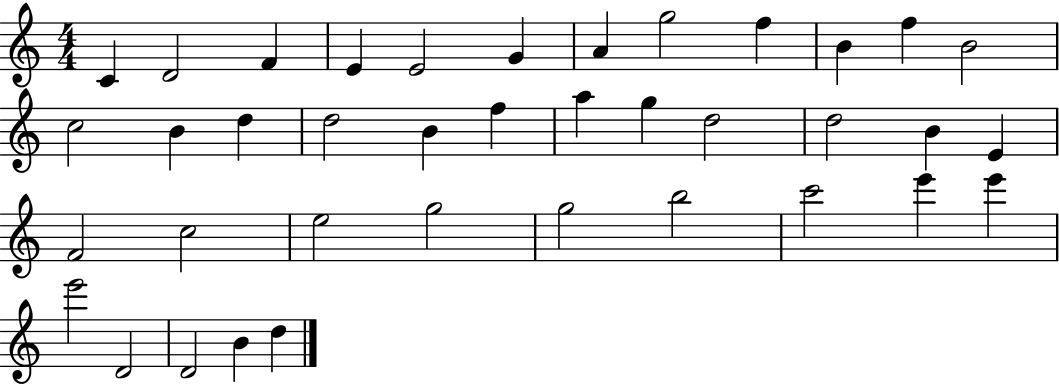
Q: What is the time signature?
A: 4/4